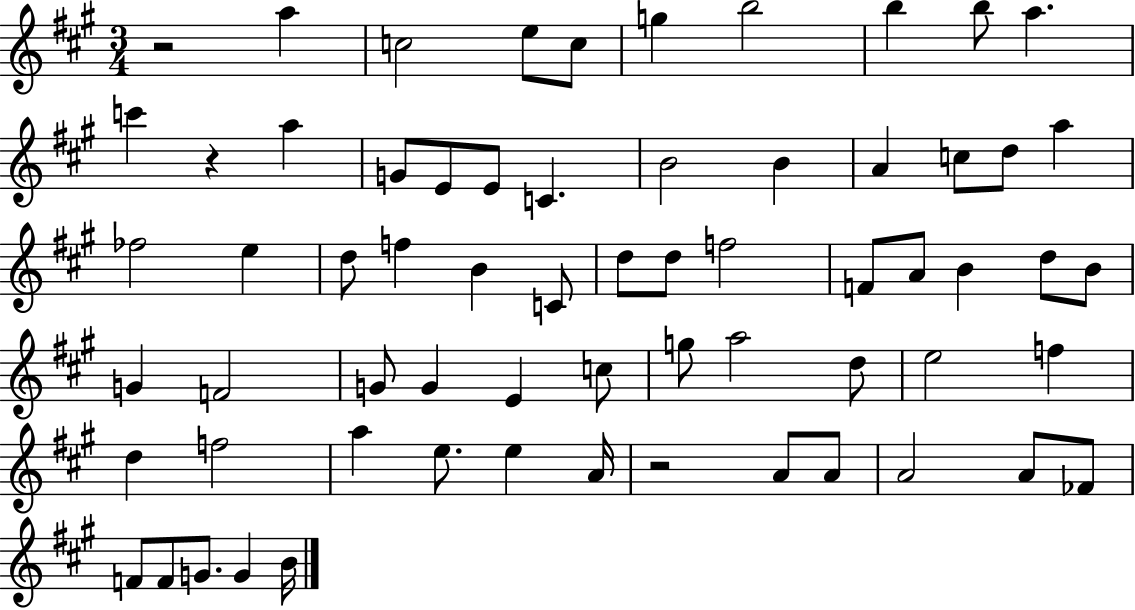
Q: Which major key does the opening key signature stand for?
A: A major